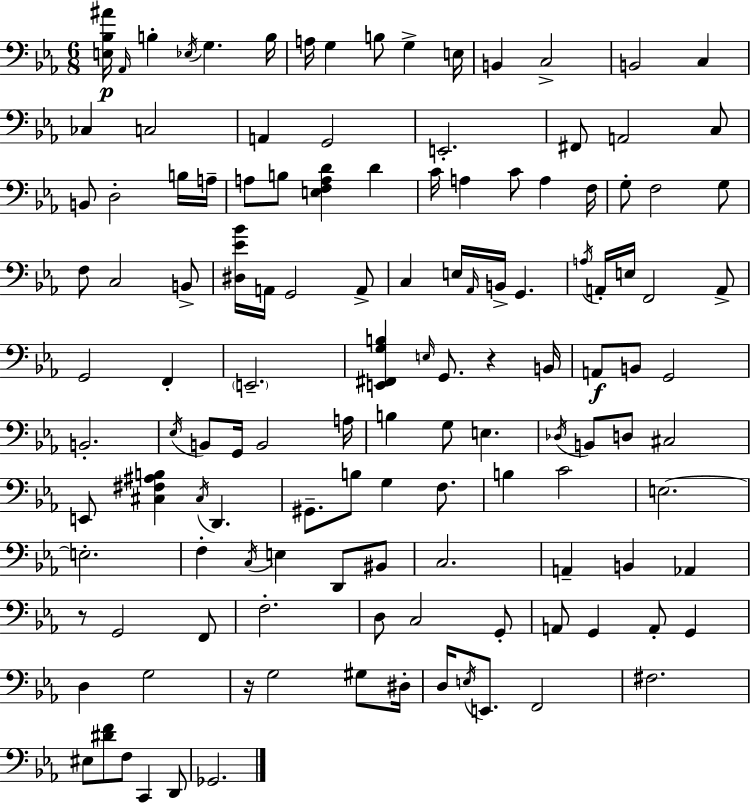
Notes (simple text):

[E3,Bb3,A#4]/s {Ab2/s} B3/q {Eb3/s} G3/q. B3/s A3/s G3/q B3/e G3/q E3/s B2/q C3/h B2/h C3/q Cb3/q C3/h A2/q G2/h E2/h. F#2/e A2/h C3/e B2/e D3/h B3/s A3/s A3/e B3/e [E3,F3,A3,D4]/q D4/q C4/s A3/q C4/e A3/q F3/s G3/e F3/h G3/e F3/e C3/h B2/e [D#3,Eb4,Bb4]/s A2/s G2/h A2/e C3/q E3/s {Ab2/s} B2/s G2/q. {A3/s} A2/s E3/s F2/h A2/e G2/h F2/q E2/h. [E2,F#2,G3,B3]/q {E3/s} G2/e. R/q B2/s A2/e B2/e G2/h B2/h. {Eb3/s} B2/e G2/s B2/h A3/s B3/q G3/e E3/q. {Db3/s} B2/e D3/e C#3/h E2/e [C#3,F#3,A#3,B3]/q {C#3/s} D2/q. G#2/e. B3/e G3/q F3/e. B3/q C4/h E3/h. E3/h. F3/q {C3/s} E3/q D2/e B#2/e C3/h. A2/q B2/q Ab2/q R/e G2/h F2/e F3/h. D3/e C3/h G2/e A2/e G2/q A2/e G2/q D3/q G3/h R/s G3/h G#3/e D#3/s D3/s {E3/s} E2/e. F2/h F#3/h. E#3/e [D#4,F4]/e F3/e C2/q D2/e Gb2/h.